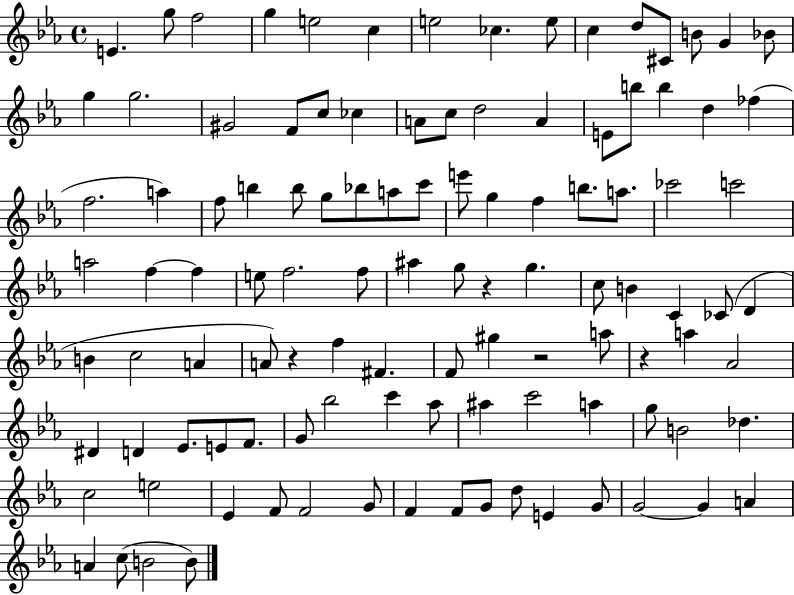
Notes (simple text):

E4/q. G5/e F5/h G5/q E5/h C5/q E5/h Cb5/q. E5/e C5/q D5/e C#4/e B4/e G4/q Bb4/e G5/q G5/h. G#4/h F4/e C5/e Cb5/q A4/e C5/e D5/h A4/q E4/e B5/e B5/q D5/q Fb5/q F5/h. A5/q F5/e B5/q B5/e G5/e Bb5/e A5/e C6/e E6/e G5/q F5/q B5/e. A5/e. Cb6/h C6/h A5/h F5/q F5/q E5/e F5/h. F5/e A#5/q G5/e R/q G5/q. C5/e B4/q C4/q Cb4/e D4/q B4/q C5/h A4/q A4/e R/q F5/q F#4/q. F4/e G#5/q R/h A5/e R/q A5/q Ab4/h D#4/q D4/q Eb4/e. E4/e F4/e. G4/e Bb5/h C6/q Ab5/e A#5/q C6/h A5/q G5/e B4/h Db5/q. C5/h E5/h Eb4/q F4/e F4/h G4/e F4/q F4/e G4/e D5/e E4/q G4/e G4/h G4/q A4/q A4/q C5/e B4/h B4/e